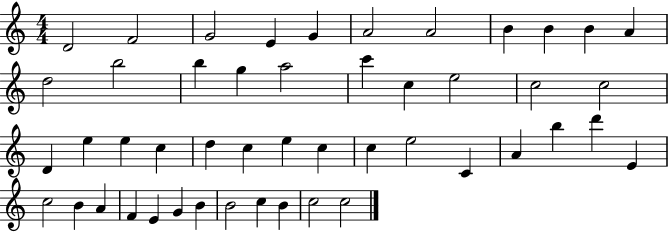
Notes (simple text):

D4/h F4/h G4/h E4/q G4/q A4/h A4/h B4/q B4/q B4/q A4/q D5/h B5/h B5/q G5/q A5/h C6/q C5/q E5/h C5/h C5/h D4/q E5/q E5/q C5/q D5/q C5/q E5/q C5/q C5/q E5/h C4/q A4/q B5/q D6/q E4/q C5/h B4/q A4/q F4/q E4/q G4/q B4/q B4/h C5/q B4/q C5/h C5/h